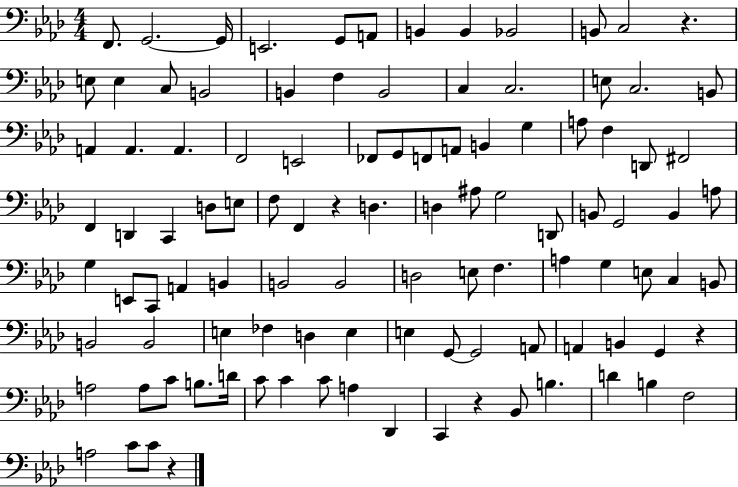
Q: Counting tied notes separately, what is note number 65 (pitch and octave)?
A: A3